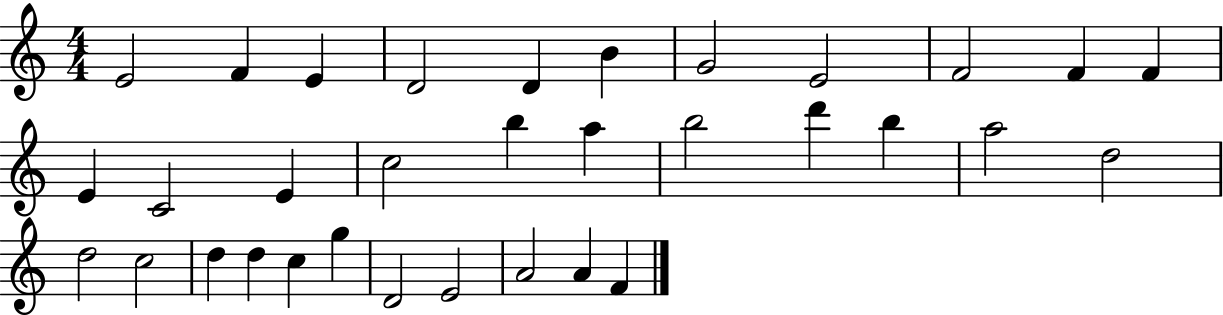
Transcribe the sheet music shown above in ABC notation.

X:1
T:
M:4/4
L:1/8
K:C
E4 F2 E2 | D4 D2 B2 | G4 E4 | F4 F2 F2 |
E2 C4 E2 | c4 b2 a2 | b4 d'2 b2 | a4 d4 |
d4 c4 | d2 d2 c2 g2 | D4 E4 | A4 A2 F2 |]